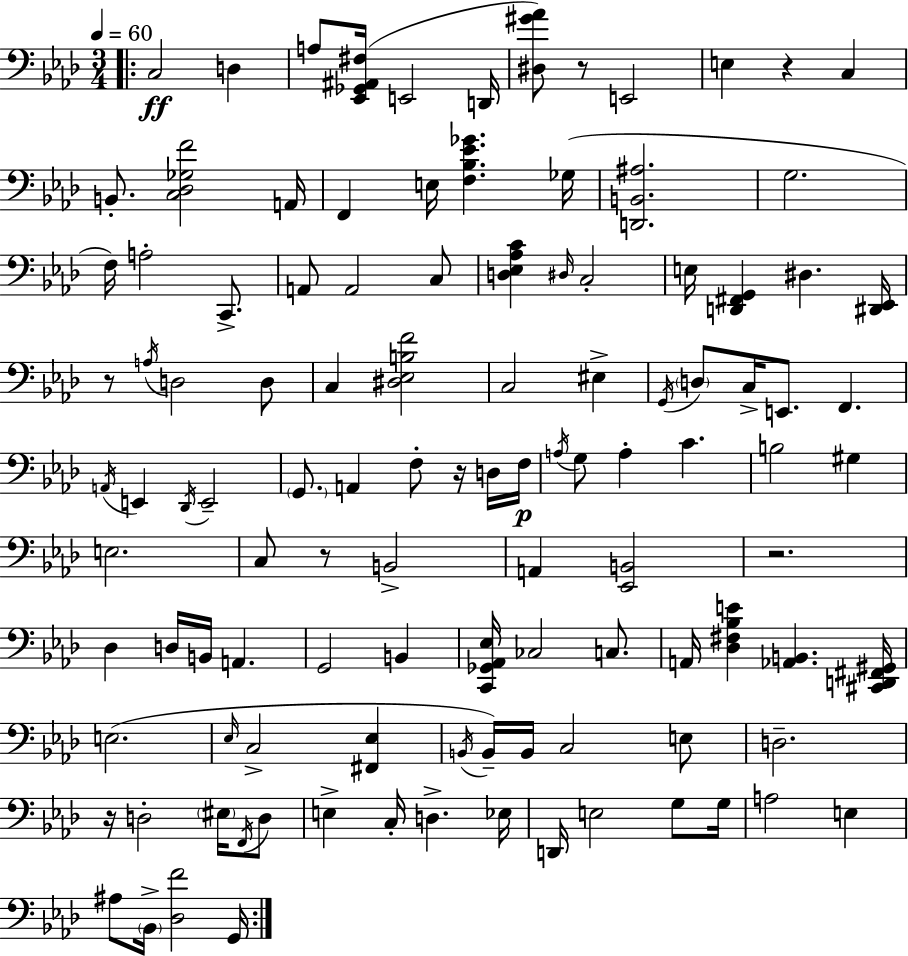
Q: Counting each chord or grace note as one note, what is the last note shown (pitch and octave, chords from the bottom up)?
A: G2